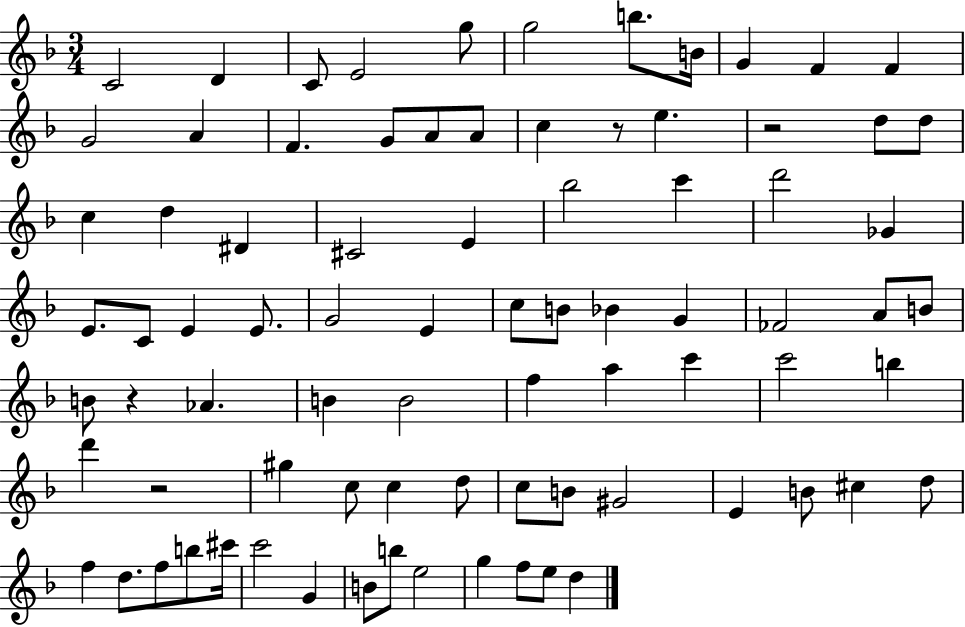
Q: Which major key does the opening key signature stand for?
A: F major